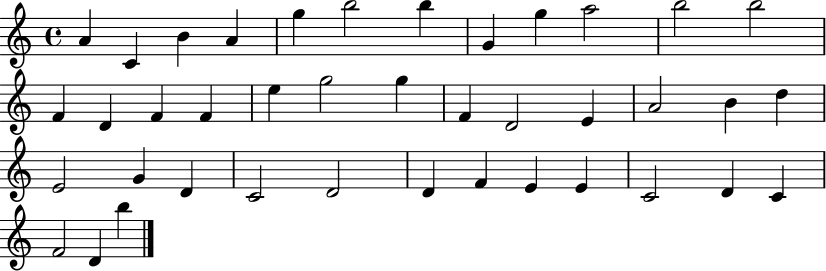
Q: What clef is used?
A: treble